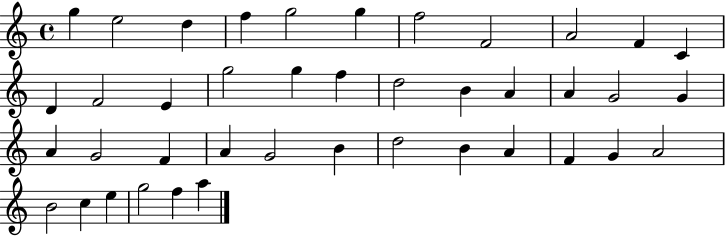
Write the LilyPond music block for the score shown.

{
  \clef treble
  \time 4/4
  \defaultTimeSignature
  \key c \major
  g''4 e''2 d''4 | f''4 g''2 g''4 | f''2 f'2 | a'2 f'4 c'4 | \break d'4 f'2 e'4 | g''2 g''4 f''4 | d''2 b'4 a'4 | a'4 g'2 g'4 | \break a'4 g'2 f'4 | a'4 g'2 b'4 | d''2 b'4 a'4 | f'4 g'4 a'2 | \break b'2 c''4 e''4 | g''2 f''4 a''4 | \bar "|."
}